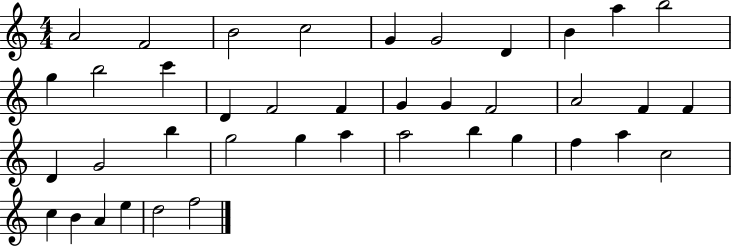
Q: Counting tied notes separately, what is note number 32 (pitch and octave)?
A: F5